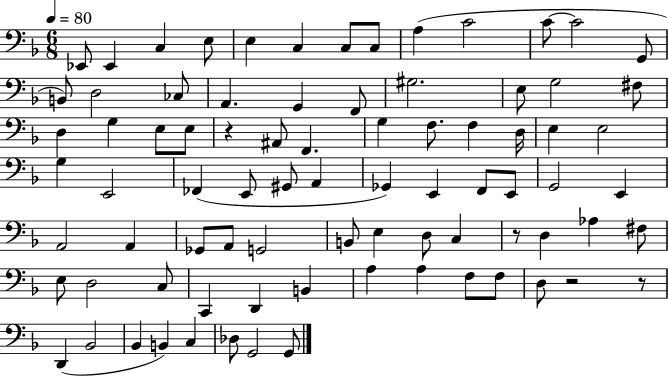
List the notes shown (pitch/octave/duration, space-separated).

Eb2/e Eb2/q C3/q E3/e E3/q C3/q C3/e C3/e A3/q C4/h C4/e C4/h G2/e B2/e D3/h Cb3/e A2/q. G2/q F2/e G#3/h. E3/e G3/h F#3/e D3/q G3/q E3/e E3/e R/q A#2/e F2/q. G3/q F3/e. F3/q D3/s E3/q E3/h G3/q E2/h Fb2/q E2/e G#2/e A2/q Gb2/q E2/q F2/e E2/e G2/h E2/q A2/h A2/q Gb2/e A2/e G2/h B2/e E3/q D3/e C3/q R/e D3/q Ab3/q F#3/e E3/e D3/h C3/e C2/q D2/q B2/q A3/q A3/q F3/e F3/e D3/e R/h R/e D2/q Bb2/h Bb2/q B2/q C3/q Db3/e G2/h G2/e